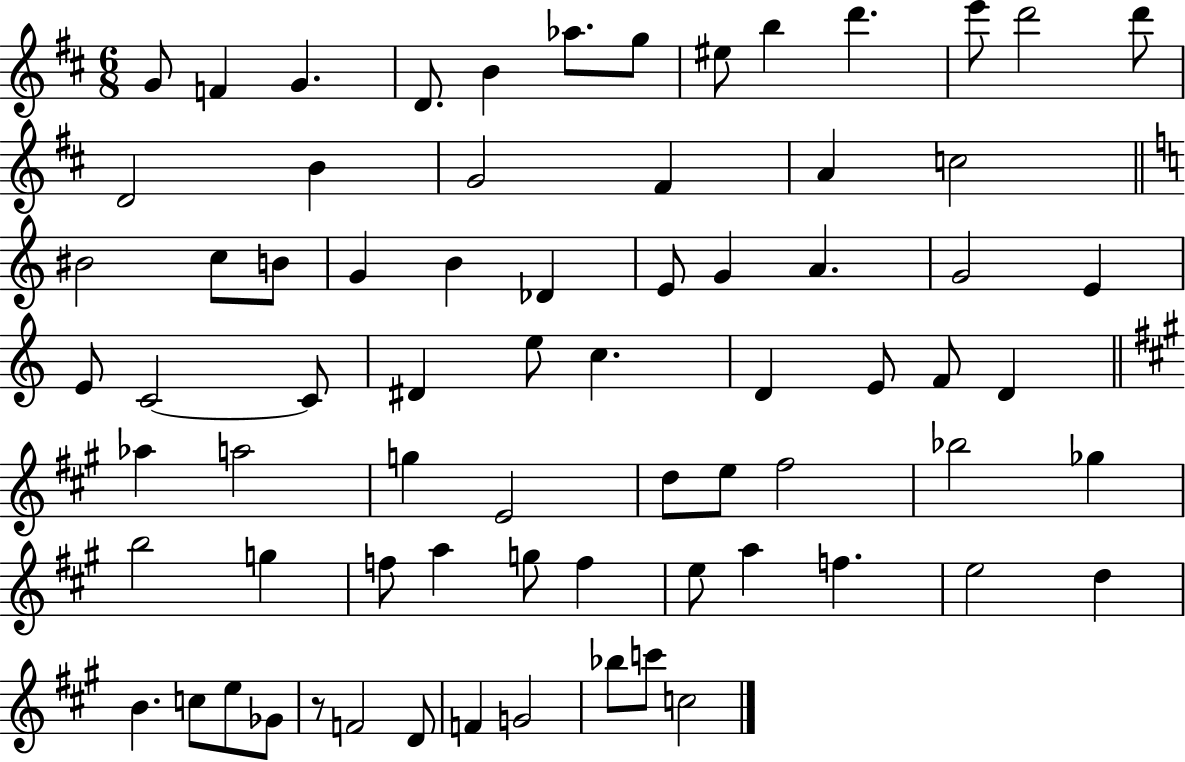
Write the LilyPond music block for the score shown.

{
  \clef treble
  \numericTimeSignature
  \time 6/8
  \key d \major
  g'8 f'4 g'4. | d'8. b'4 aes''8. g''8 | eis''8 b''4 d'''4. | e'''8 d'''2 d'''8 | \break d'2 b'4 | g'2 fis'4 | a'4 c''2 | \bar "||" \break \key c \major bis'2 c''8 b'8 | g'4 b'4 des'4 | e'8 g'4 a'4. | g'2 e'4 | \break e'8 c'2~ c'8 | dis'4 e''8 c''4. | d'4 e'8 f'8 d'4 | \bar "||" \break \key a \major aes''4 a''2 | g''4 e'2 | d''8 e''8 fis''2 | bes''2 ges''4 | \break b''2 g''4 | f''8 a''4 g''8 f''4 | e''8 a''4 f''4. | e''2 d''4 | \break b'4. c''8 e''8 ges'8 | r8 f'2 d'8 | f'4 g'2 | bes''8 c'''8 c''2 | \break \bar "|."
}